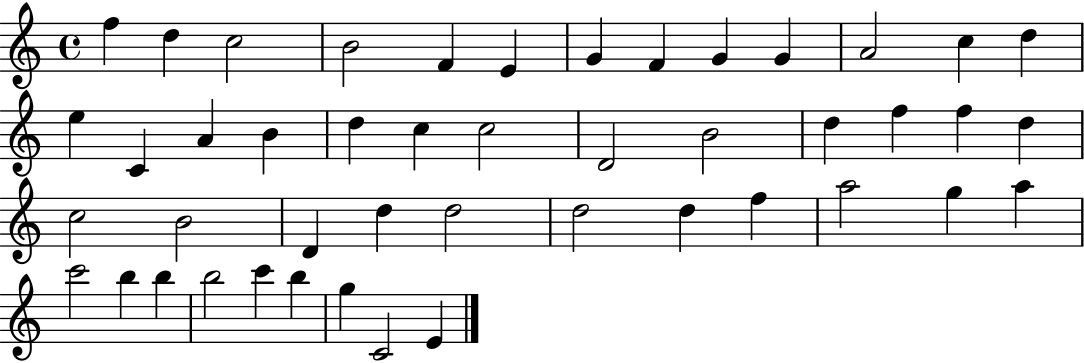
X:1
T:
M:C
L:1/8
K:C
f2 d2 c4 | B4 F2 E2 | G2 F2 G2 G2 | A4 c2 d2 |
e2 C2 A2 B2 | d2 c2 c4 | D4 B4 | d2 f2 f2 d2 |
c4 B4 | D2 d2 d4 | d4 d2 f2 | a4 g2 a2 |
c'4 b2 b2 | b4 c'2 b2 | g2 C4 E2 |]